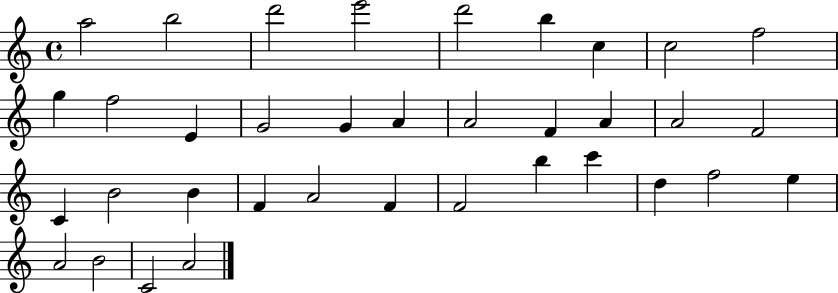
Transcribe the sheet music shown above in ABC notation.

X:1
T:
M:C
L:1/8
K:C
a4 b4 | d'4 e'4 | d'4 b2 c2 | c4 f4 |
g2 f4 E2 | G4 G2 A2 | A4 F2 A2 | A4 F4 |
C2 B4 B2 | F2 A4 F2 | F4 b2 c'2 | d2 f4 e2 |
A4 B4 | C4 A4 |]